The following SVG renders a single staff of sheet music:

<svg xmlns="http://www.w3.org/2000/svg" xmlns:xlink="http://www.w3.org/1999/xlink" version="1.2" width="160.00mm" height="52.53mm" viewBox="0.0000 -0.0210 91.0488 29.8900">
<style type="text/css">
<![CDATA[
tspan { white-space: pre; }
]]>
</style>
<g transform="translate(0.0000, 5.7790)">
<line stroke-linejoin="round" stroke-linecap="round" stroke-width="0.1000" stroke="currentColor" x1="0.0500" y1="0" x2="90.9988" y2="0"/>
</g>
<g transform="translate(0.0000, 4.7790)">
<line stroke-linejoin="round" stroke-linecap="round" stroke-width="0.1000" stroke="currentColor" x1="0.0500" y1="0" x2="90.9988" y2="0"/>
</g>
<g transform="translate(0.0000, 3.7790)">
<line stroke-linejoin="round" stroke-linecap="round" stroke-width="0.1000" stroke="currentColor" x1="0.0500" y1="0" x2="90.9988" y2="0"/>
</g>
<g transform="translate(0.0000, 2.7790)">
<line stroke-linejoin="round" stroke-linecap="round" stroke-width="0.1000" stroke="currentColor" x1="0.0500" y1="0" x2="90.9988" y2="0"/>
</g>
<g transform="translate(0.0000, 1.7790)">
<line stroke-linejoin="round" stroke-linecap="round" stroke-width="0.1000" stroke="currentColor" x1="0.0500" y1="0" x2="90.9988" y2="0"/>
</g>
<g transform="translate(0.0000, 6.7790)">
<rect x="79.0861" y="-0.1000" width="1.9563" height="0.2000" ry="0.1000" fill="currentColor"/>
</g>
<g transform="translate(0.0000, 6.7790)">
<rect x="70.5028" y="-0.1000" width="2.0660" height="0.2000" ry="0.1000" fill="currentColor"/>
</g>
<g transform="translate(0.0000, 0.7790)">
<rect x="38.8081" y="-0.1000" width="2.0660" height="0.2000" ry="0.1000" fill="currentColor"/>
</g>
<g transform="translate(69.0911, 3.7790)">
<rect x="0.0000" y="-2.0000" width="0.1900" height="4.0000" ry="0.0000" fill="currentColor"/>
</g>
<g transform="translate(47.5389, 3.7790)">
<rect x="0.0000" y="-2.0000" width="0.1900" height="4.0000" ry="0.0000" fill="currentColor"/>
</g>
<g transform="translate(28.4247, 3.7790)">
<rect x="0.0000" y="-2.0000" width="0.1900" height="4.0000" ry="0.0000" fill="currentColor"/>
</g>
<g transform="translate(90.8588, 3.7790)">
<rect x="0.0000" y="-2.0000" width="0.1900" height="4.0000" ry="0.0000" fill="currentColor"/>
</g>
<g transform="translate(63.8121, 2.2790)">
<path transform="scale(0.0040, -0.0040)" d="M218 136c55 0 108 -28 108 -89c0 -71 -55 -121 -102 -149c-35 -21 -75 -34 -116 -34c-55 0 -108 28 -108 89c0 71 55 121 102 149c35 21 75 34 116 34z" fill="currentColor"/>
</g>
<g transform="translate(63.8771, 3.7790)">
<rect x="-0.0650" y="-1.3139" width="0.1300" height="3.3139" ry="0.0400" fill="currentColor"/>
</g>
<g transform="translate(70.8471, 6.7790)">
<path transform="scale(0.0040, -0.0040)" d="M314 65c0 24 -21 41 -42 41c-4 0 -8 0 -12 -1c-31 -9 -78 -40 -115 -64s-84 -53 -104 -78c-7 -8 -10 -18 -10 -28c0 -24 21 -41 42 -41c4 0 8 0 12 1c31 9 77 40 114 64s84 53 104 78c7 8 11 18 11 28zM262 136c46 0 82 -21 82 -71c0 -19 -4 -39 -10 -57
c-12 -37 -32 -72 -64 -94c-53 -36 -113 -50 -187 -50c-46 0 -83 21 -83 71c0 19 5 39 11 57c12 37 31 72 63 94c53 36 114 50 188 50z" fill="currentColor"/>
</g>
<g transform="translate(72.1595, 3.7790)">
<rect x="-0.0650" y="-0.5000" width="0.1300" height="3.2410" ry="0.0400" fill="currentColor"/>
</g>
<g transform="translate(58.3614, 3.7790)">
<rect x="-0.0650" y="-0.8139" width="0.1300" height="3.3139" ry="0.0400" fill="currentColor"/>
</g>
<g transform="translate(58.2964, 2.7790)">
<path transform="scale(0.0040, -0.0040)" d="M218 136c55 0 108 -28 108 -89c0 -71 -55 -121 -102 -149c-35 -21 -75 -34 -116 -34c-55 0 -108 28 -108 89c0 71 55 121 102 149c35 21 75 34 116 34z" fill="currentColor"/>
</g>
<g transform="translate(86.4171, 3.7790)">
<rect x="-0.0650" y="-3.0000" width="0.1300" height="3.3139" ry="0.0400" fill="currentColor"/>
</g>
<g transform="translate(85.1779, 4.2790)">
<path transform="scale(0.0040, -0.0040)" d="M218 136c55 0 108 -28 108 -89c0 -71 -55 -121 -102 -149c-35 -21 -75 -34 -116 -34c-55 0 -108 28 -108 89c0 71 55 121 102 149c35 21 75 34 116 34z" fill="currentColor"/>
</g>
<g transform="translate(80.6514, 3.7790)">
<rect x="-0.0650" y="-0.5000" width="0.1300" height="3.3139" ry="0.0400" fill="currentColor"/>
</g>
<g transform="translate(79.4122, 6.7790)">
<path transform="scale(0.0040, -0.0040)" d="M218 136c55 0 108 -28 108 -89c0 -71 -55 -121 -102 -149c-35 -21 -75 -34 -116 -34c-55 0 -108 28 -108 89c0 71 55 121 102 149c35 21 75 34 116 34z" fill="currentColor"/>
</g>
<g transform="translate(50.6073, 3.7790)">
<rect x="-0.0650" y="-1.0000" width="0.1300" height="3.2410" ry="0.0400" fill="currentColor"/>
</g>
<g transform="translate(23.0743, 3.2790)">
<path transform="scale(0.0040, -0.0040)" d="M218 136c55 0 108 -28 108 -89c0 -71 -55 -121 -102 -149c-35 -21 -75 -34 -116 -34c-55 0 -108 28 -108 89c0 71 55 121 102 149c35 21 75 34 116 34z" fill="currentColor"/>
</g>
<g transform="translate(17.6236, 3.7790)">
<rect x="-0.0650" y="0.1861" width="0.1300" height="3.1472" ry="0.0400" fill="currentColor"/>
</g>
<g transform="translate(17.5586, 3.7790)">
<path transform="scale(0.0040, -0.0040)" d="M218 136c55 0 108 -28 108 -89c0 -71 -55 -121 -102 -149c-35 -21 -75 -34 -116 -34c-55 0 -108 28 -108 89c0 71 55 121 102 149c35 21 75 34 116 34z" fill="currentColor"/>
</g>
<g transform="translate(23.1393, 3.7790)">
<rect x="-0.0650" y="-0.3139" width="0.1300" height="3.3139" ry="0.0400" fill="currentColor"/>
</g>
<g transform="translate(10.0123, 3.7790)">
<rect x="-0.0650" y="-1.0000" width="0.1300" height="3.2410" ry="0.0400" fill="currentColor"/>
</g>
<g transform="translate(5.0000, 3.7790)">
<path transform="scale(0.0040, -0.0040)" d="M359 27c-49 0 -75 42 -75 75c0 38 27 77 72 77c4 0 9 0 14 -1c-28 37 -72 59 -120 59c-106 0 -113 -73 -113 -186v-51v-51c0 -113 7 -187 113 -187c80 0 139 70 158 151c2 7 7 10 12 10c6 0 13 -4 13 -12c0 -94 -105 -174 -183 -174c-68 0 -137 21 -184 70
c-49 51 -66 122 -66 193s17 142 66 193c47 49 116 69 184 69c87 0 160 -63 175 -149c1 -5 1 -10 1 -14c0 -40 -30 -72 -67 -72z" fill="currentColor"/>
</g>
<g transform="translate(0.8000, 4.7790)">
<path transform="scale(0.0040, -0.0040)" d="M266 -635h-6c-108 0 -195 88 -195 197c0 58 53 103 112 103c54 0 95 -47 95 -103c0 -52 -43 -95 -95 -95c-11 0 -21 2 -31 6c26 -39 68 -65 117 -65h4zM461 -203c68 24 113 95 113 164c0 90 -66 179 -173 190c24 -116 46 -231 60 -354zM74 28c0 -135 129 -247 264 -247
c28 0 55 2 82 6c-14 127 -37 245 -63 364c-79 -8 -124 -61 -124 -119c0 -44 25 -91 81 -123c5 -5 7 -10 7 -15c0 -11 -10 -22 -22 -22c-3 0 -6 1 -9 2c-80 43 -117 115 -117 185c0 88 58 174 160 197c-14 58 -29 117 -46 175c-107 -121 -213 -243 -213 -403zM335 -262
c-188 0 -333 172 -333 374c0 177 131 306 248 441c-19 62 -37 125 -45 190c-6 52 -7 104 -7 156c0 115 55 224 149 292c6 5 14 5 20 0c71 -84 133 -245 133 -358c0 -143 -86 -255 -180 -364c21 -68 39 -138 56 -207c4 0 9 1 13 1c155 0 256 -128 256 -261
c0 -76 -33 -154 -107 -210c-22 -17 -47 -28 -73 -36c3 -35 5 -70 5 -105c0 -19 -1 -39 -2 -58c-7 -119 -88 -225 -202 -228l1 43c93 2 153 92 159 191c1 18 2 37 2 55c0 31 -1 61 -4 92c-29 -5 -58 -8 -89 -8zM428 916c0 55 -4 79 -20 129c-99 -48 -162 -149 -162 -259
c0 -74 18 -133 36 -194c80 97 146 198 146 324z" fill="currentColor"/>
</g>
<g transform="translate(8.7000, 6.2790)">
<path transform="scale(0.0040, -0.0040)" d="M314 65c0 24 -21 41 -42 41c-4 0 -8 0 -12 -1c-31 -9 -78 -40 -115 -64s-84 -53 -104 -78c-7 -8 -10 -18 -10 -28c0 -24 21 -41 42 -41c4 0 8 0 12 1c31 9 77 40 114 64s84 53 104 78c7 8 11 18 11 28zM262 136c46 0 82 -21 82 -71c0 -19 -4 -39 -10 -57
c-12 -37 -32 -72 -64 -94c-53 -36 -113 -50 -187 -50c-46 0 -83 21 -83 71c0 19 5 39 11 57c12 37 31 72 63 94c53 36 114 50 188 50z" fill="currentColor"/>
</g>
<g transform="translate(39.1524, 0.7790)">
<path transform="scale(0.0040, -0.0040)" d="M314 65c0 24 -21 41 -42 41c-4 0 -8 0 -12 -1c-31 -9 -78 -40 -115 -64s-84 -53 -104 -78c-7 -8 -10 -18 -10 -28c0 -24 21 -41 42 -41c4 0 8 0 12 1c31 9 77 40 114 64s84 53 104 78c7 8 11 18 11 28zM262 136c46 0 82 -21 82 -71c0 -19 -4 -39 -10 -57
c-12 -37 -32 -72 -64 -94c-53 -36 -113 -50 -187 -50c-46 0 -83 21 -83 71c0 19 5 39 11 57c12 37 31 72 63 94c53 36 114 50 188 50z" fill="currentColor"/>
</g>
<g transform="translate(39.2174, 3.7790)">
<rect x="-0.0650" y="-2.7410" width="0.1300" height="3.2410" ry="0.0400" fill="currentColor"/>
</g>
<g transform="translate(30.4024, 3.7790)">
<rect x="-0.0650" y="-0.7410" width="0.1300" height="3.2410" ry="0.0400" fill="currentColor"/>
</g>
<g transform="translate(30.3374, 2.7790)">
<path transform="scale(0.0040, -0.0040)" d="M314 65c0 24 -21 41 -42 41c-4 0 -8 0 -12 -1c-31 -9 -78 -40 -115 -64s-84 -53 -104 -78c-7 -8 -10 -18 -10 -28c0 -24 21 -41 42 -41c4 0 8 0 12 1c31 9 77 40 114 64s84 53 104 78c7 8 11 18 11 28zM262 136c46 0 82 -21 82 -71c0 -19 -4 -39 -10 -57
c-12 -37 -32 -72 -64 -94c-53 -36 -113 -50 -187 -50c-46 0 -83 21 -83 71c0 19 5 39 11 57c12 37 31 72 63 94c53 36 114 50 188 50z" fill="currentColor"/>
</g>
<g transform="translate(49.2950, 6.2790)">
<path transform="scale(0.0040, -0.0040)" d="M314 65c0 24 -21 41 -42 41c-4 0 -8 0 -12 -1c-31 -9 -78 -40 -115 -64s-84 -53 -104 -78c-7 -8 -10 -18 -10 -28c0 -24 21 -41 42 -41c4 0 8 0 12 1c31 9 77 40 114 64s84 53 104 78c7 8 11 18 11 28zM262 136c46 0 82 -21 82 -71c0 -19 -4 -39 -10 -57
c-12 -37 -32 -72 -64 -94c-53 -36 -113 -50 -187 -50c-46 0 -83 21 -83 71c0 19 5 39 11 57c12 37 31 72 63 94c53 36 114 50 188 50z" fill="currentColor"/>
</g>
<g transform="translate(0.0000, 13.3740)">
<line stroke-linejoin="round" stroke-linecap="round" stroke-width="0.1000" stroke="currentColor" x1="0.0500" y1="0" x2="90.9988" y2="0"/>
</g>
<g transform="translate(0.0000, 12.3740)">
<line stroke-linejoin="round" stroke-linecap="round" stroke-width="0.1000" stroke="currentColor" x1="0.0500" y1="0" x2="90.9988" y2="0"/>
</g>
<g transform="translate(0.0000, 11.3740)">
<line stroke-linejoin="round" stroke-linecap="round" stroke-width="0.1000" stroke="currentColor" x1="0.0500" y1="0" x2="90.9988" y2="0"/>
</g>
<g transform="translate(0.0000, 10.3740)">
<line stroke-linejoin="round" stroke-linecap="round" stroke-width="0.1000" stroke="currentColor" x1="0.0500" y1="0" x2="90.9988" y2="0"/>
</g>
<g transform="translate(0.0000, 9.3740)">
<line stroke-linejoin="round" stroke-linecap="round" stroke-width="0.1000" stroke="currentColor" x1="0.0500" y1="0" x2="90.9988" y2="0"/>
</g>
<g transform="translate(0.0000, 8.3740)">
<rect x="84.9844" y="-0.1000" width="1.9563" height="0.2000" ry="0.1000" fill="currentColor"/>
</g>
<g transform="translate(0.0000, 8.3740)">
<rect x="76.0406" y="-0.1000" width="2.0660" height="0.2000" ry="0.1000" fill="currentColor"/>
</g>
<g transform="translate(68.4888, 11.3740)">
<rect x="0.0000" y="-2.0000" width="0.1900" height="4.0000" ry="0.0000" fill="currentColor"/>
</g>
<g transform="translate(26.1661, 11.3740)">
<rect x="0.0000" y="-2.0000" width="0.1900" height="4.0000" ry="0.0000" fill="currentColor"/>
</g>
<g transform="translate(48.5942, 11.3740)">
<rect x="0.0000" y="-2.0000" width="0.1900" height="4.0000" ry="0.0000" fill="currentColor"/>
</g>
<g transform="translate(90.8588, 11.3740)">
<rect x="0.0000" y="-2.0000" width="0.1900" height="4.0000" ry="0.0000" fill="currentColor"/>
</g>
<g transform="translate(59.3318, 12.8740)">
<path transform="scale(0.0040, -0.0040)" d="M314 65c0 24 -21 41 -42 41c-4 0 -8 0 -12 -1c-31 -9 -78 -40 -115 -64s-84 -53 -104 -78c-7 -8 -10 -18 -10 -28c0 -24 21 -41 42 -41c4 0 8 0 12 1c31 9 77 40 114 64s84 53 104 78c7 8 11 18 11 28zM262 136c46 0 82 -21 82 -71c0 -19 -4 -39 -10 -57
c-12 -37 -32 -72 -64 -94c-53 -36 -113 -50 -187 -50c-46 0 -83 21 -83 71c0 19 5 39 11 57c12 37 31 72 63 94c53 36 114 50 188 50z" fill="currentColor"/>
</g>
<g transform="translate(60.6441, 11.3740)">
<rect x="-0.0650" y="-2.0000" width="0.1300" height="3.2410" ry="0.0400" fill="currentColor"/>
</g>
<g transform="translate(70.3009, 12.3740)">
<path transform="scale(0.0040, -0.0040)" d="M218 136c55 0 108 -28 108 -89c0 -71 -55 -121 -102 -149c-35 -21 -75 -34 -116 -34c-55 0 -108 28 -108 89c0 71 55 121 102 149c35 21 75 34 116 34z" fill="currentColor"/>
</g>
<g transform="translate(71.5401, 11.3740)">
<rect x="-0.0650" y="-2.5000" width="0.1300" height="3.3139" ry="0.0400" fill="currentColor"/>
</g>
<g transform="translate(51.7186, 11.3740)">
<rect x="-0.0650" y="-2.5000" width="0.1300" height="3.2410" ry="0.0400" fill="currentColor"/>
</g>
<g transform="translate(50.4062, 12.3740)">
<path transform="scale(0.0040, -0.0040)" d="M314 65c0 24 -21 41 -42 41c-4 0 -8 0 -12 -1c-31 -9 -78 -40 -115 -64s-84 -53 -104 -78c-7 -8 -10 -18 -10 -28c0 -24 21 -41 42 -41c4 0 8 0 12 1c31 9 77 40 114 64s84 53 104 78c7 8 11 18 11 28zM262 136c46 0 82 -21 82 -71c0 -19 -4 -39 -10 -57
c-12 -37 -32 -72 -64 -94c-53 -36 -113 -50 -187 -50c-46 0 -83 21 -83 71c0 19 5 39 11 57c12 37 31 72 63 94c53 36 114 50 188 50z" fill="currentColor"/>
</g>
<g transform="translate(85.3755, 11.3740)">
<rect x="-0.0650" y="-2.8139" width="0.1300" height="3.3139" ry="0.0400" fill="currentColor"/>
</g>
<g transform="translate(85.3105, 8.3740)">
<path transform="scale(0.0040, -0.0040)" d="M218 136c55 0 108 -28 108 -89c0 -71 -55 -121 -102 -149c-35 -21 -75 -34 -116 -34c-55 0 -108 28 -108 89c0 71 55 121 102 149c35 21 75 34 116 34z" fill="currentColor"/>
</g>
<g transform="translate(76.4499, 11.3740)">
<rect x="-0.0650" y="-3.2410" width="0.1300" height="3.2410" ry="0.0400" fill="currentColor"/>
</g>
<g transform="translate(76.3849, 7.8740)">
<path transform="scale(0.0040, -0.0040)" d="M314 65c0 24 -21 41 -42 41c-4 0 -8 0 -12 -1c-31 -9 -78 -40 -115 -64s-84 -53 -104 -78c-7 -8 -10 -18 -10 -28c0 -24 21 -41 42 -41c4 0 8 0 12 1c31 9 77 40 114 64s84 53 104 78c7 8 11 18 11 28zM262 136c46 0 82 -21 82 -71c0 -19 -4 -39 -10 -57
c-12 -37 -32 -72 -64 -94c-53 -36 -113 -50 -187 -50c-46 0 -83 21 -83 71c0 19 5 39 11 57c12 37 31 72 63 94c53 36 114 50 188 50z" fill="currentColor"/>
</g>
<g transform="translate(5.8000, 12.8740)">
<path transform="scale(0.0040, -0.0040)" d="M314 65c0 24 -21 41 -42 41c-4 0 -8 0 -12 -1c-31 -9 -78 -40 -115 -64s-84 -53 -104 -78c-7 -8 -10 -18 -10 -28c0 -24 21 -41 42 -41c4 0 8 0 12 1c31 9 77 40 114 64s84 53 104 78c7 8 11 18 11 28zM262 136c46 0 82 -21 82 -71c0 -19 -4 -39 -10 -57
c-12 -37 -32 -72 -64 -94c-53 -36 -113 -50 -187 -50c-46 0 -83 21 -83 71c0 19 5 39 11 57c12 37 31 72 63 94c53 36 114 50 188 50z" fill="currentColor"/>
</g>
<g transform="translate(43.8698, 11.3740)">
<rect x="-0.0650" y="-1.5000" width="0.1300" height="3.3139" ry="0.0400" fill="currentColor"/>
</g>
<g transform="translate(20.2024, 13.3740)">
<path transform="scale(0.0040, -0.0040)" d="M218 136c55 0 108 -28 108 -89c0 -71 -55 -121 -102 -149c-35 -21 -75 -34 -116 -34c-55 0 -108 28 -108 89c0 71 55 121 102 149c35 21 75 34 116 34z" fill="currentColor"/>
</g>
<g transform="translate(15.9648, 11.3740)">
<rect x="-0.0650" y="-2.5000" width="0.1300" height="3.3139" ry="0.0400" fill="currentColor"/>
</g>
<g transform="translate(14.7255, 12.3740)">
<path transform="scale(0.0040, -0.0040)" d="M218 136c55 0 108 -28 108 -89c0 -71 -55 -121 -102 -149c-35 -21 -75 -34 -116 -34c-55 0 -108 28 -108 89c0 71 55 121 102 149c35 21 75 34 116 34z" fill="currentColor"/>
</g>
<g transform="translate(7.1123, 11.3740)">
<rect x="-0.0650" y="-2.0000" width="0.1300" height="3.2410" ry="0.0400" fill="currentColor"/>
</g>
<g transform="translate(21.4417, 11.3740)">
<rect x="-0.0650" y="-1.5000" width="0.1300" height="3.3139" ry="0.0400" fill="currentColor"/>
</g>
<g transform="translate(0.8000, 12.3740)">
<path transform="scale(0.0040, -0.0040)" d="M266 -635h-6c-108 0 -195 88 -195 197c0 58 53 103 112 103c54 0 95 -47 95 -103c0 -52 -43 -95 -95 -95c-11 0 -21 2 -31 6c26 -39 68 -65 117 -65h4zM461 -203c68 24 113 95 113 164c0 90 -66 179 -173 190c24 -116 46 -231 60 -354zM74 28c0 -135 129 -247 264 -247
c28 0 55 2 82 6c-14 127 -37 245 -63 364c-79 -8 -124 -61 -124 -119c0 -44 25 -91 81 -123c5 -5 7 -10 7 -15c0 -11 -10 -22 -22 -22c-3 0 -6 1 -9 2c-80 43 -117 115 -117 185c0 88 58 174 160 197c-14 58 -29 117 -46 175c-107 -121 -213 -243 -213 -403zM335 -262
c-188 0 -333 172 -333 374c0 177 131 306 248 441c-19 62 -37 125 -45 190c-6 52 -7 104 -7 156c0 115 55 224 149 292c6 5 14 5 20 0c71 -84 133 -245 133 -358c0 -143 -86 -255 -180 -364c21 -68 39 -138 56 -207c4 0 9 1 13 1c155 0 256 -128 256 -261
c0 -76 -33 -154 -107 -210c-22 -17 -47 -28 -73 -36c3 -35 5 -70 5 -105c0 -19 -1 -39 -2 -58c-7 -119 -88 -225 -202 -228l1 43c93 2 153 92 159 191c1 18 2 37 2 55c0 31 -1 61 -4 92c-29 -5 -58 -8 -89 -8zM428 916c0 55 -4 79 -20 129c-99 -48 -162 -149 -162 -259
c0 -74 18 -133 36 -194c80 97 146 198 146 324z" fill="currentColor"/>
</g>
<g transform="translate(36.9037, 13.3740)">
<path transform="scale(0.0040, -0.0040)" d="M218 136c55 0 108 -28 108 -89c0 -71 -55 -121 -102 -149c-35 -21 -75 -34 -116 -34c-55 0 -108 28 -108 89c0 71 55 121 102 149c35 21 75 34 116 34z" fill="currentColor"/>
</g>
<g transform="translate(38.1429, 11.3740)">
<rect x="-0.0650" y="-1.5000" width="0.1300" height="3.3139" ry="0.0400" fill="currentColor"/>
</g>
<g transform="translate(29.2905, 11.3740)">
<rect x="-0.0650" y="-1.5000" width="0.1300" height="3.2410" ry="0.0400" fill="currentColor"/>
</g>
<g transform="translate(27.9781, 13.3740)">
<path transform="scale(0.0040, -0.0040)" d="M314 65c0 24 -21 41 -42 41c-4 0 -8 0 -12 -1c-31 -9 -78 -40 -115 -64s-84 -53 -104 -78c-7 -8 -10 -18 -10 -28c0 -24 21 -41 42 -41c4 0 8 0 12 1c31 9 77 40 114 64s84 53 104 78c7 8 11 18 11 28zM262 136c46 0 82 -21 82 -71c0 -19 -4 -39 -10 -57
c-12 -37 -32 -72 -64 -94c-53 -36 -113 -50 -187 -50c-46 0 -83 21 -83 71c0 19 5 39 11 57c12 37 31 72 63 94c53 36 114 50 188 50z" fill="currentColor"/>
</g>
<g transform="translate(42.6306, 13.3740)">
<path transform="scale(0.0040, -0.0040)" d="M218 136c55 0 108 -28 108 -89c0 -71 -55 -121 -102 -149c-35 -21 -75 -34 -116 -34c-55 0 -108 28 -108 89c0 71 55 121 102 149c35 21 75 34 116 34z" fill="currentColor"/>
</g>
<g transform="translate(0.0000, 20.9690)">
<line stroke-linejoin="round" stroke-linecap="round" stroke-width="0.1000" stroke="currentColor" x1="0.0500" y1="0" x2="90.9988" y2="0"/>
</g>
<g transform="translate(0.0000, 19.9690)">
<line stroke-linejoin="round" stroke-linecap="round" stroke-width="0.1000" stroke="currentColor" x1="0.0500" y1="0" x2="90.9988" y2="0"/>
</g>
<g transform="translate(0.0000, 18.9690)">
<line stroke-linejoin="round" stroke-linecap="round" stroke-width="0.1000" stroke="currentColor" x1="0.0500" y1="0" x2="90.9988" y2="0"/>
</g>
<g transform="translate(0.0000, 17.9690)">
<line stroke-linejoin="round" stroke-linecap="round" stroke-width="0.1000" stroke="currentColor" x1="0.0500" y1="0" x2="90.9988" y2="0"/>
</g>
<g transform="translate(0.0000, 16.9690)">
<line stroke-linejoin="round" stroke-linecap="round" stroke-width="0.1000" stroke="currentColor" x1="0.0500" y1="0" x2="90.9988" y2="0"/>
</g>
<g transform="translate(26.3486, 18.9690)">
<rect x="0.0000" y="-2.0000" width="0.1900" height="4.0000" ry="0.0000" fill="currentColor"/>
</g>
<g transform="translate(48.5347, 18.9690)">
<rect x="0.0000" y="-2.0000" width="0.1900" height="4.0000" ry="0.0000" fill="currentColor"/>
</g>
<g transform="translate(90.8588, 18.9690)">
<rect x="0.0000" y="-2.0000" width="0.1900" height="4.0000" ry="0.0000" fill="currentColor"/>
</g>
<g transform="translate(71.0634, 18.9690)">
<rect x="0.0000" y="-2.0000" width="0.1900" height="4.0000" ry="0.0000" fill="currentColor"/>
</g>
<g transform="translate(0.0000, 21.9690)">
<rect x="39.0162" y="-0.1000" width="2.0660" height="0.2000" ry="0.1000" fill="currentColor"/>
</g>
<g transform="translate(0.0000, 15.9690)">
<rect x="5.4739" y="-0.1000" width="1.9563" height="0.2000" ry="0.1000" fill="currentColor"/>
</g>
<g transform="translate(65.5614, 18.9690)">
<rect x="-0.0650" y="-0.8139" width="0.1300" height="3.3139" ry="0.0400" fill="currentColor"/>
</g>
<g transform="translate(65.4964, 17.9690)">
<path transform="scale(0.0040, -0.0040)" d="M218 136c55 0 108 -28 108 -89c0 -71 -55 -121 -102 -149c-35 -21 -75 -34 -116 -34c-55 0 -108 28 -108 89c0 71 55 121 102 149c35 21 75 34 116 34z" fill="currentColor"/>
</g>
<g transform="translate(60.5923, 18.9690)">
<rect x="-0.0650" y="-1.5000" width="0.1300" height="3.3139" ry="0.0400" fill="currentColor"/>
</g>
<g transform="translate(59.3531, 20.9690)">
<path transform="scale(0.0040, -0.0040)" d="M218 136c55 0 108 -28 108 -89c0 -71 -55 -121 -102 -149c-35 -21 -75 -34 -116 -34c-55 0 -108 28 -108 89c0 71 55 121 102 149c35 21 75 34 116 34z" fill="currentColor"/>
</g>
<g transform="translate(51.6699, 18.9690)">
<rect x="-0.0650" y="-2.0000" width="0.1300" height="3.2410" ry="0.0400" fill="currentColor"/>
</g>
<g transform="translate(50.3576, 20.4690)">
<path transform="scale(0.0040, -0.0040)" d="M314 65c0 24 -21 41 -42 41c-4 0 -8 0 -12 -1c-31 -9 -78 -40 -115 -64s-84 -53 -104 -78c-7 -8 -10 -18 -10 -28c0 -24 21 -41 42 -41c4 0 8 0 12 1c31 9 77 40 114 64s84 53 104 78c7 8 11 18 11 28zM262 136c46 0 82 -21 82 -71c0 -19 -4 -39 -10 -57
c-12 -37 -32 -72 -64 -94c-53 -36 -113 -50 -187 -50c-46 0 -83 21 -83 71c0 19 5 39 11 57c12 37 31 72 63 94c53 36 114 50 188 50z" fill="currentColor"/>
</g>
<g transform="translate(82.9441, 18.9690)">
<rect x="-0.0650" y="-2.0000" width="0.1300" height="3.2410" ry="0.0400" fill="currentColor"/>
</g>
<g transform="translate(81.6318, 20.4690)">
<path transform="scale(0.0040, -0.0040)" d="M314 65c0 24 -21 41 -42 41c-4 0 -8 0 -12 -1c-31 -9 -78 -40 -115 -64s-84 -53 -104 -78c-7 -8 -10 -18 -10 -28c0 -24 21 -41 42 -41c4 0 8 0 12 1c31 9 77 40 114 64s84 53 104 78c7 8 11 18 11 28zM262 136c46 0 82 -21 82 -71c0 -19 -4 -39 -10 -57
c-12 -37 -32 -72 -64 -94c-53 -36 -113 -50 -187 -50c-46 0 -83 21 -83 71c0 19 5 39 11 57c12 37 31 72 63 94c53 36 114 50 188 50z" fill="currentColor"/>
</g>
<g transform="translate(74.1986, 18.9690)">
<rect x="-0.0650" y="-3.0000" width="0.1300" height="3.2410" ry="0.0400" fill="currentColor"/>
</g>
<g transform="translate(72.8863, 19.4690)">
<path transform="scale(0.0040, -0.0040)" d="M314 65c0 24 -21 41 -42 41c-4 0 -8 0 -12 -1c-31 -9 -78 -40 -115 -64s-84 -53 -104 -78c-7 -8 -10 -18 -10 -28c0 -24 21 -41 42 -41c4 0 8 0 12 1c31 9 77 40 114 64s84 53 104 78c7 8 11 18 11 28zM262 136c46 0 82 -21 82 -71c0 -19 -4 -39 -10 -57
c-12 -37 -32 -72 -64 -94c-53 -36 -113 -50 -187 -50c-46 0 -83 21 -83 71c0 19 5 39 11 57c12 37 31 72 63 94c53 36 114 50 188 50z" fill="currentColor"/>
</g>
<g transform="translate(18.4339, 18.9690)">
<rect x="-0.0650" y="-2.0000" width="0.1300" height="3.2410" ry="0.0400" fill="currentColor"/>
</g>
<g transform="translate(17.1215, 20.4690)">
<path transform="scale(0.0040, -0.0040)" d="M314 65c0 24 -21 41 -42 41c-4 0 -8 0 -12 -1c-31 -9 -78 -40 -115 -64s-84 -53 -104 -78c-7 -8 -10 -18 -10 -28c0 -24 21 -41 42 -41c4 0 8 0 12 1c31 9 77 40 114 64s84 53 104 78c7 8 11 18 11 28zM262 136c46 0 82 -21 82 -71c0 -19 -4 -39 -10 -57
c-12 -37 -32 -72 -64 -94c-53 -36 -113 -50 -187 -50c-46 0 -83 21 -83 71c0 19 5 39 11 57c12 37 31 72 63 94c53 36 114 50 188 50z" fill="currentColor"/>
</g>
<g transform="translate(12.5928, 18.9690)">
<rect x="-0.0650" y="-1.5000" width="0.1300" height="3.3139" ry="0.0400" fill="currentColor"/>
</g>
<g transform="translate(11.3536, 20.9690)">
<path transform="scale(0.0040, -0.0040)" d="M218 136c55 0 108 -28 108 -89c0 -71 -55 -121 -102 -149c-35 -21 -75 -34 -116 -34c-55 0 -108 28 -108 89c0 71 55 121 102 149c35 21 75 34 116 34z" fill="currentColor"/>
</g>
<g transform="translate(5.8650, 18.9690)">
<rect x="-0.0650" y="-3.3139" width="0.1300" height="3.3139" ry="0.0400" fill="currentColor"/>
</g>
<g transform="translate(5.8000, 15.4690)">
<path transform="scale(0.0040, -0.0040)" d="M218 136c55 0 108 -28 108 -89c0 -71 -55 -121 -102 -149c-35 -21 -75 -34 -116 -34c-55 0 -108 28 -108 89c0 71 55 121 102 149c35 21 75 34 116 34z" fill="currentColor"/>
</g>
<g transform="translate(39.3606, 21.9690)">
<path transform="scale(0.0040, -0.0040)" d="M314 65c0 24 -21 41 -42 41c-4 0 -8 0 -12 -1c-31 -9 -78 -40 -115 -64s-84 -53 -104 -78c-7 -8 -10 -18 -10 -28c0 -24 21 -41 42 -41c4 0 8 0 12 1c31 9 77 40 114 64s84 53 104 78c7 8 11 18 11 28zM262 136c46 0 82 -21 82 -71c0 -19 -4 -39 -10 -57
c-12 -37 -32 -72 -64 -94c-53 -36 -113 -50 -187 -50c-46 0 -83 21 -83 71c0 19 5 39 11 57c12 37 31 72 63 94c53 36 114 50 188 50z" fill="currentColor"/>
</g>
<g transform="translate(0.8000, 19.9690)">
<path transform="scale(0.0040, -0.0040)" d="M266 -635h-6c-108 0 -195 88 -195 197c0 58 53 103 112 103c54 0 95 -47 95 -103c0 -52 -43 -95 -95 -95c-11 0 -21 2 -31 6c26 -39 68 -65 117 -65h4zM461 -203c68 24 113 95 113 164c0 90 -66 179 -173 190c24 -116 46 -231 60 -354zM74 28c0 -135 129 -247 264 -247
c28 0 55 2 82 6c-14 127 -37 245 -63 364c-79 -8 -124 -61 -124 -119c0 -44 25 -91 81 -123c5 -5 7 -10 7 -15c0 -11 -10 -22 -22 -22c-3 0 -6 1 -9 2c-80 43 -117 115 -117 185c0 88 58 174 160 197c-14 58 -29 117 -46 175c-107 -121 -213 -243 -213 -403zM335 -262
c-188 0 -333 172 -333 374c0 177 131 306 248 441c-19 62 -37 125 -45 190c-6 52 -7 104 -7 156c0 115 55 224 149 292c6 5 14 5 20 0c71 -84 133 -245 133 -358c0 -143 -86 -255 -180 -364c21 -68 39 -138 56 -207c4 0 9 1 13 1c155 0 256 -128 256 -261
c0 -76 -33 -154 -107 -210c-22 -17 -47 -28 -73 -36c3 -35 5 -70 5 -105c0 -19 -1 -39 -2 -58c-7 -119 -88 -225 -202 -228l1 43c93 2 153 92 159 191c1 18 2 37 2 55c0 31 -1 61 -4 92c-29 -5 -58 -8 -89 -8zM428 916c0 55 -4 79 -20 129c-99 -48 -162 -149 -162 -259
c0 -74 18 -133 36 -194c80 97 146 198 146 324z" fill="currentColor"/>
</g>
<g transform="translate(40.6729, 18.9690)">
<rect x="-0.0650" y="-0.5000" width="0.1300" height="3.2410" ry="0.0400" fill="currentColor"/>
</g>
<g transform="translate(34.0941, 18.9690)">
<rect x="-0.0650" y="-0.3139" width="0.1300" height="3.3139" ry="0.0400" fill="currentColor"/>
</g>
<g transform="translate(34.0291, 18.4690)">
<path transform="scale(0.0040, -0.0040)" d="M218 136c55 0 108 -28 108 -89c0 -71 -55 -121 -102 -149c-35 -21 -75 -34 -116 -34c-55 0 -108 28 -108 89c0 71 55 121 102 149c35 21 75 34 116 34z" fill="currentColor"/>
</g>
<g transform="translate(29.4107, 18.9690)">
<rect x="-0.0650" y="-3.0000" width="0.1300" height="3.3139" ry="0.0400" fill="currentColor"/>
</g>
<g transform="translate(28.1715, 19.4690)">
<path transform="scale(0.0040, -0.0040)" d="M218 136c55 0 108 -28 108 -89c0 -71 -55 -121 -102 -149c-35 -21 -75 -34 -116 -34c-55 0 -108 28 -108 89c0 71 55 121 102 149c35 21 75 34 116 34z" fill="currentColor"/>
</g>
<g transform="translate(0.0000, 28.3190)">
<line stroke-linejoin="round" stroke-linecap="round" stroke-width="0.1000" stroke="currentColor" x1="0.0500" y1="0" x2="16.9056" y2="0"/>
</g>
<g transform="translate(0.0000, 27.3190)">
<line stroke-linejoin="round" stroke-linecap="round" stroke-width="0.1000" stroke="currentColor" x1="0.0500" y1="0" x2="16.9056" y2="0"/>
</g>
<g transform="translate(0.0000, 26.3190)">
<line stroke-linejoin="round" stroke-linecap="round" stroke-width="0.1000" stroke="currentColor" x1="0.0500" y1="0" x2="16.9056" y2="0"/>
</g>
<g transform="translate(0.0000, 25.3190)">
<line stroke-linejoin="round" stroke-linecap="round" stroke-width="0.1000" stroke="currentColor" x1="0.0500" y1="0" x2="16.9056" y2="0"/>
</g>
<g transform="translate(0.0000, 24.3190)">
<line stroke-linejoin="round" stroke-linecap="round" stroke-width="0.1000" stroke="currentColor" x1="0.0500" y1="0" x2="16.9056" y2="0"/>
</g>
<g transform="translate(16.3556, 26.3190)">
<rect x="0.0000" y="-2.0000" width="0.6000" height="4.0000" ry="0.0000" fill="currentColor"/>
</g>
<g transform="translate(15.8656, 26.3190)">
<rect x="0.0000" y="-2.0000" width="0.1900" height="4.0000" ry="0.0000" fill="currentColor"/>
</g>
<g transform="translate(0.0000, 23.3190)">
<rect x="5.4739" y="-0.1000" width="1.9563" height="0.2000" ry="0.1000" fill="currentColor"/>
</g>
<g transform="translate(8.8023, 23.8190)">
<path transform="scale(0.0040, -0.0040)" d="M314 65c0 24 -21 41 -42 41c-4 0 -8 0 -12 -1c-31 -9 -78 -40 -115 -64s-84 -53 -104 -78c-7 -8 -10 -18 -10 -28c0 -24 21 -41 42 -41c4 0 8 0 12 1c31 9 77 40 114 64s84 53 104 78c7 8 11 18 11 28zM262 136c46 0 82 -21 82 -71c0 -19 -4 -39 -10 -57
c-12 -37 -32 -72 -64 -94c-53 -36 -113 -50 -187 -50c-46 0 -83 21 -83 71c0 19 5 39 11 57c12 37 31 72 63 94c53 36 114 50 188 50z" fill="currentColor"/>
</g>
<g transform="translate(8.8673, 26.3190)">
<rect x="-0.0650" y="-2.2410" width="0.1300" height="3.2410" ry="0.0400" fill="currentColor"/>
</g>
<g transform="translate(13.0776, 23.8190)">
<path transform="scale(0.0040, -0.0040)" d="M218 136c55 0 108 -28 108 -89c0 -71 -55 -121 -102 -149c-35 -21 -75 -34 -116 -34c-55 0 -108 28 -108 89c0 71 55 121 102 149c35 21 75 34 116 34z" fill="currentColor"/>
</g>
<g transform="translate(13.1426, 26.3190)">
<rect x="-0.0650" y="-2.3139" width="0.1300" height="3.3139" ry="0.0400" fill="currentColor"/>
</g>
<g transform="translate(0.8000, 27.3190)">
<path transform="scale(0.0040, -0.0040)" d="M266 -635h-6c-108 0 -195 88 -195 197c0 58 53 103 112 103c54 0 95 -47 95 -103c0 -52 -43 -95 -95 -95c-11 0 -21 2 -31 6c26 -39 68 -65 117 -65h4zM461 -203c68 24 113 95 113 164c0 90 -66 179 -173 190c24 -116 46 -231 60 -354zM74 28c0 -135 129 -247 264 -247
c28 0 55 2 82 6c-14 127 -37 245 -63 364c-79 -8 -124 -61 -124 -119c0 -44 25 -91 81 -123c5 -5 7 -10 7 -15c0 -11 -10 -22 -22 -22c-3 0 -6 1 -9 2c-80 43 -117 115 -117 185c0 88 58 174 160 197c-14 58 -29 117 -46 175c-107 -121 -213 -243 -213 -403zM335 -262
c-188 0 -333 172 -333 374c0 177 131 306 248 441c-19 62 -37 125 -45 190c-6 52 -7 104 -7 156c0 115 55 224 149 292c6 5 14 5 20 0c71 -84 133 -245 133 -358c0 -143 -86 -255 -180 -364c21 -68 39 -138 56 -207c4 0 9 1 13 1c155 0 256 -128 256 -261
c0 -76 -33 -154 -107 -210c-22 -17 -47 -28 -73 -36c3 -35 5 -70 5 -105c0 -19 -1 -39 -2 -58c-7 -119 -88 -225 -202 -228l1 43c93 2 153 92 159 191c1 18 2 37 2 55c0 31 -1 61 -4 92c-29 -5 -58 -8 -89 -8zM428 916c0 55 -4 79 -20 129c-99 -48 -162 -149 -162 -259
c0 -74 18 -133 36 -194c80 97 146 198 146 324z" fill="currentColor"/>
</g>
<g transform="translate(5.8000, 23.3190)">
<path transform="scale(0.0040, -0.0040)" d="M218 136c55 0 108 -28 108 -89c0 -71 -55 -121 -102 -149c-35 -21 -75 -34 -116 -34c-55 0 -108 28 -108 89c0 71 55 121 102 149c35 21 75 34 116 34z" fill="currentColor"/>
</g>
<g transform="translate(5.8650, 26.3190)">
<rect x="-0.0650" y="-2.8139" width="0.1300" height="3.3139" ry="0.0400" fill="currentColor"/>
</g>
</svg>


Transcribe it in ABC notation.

X:1
T:
M:C
L:1/8
K:C
D4 B2 c2 | d4 a4 | D4 d2 e2 | C4 C2 A2 |
F4 G2 E2 | E4 E2 E2 | G4 F4 | G2 b4 a2 |
b2 E2 F4 | A2 c2 C4 | F4 E2 d2 | A4 F4 |
a2 g4 g2 |]